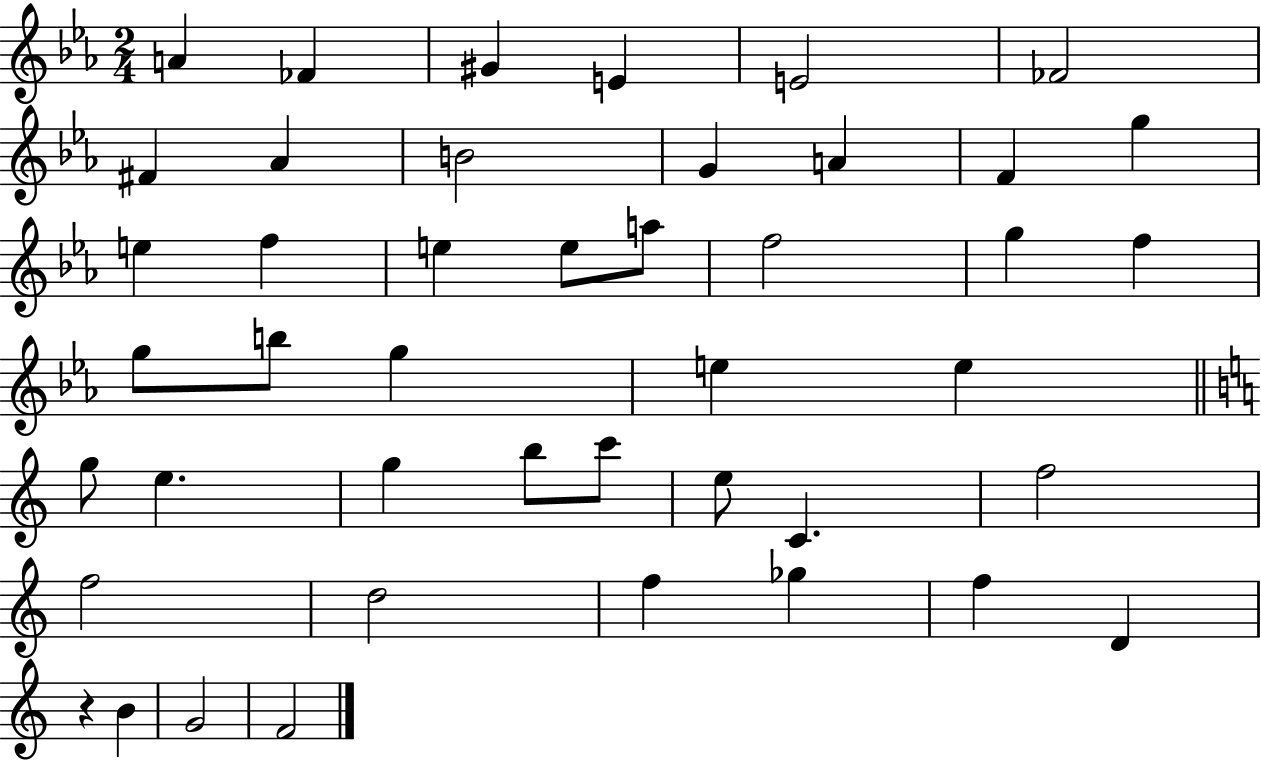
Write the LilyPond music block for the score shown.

{
  \clef treble
  \numericTimeSignature
  \time 2/4
  \key ees \major
  a'4 fes'4 | gis'4 e'4 | e'2 | fes'2 | \break fis'4 aes'4 | b'2 | g'4 a'4 | f'4 g''4 | \break e''4 f''4 | e''4 e''8 a''8 | f''2 | g''4 f''4 | \break g''8 b''8 g''4 | e''4 e''4 | \bar "||" \break \key a \minor g''8 e''4. | g''4 b''8 c'''8 | e''8 c'4. | f''2 | \break f''2 | d''2 | f''4 ges''4 | f''4 d'4 | \break r4 b'4 | g'2 | f'2 | \bar "|."
}